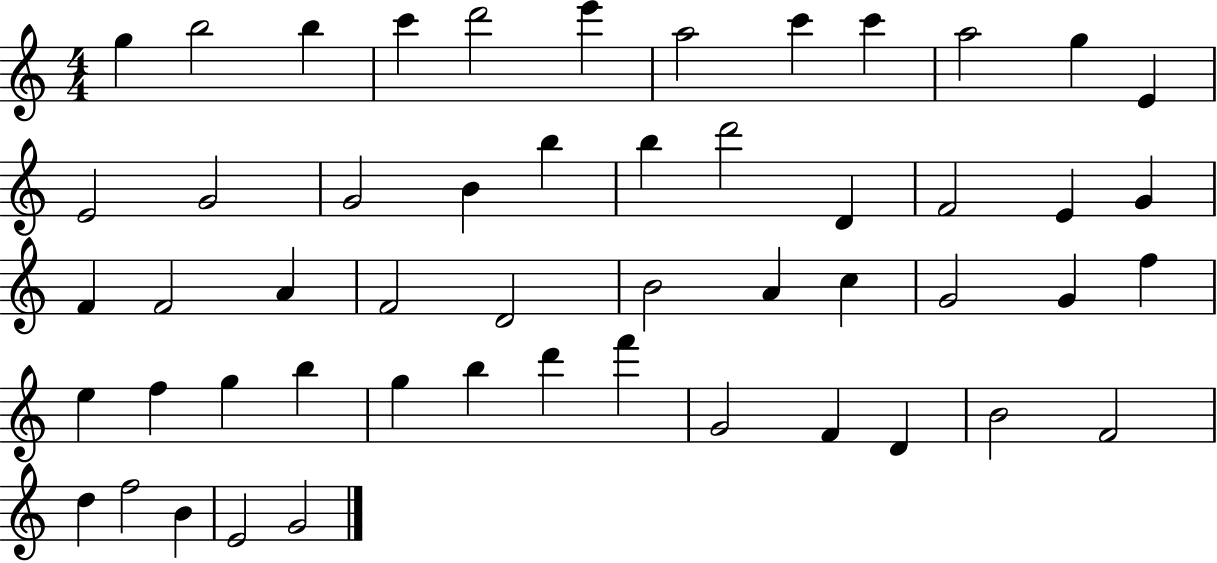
G5/q B5/h B5/q C6/q D6/h E6/q A5/h C6/q C6/q A5/h G5/q E4/q E4/h G4/h G4/h B4/q B5/q B5/q D6/h D4/q F4/h E4/q G4/q F4/q F4/h A4/q F4/h D4/h B4/h A4/q C5/q G4/h G4/q F5/q E5/q F5/q G5/q B5/q G5/q B5/q D6/q F6/q G4/h F4/q D4/q B4/h F4/h D5/q F5/h B4/q E4/h G4/h